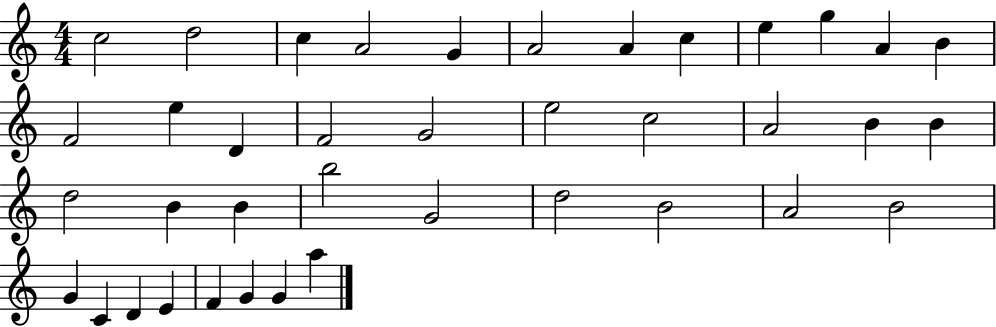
C5/h D5/h C5/q A4/h G4/q A4/h A4/q C5/q E5/q G5/q A4/q B4/q F4/h E5/q D4/q F4/h G4/h E5/h C5/h A4/h B4/q B4/q D5/h B4/q B4/q B5/h G4/h D5/h B4/h A4/h B4/h G4/q C4/q D4/q E4/q F4/q G4/q G4/q A5/q